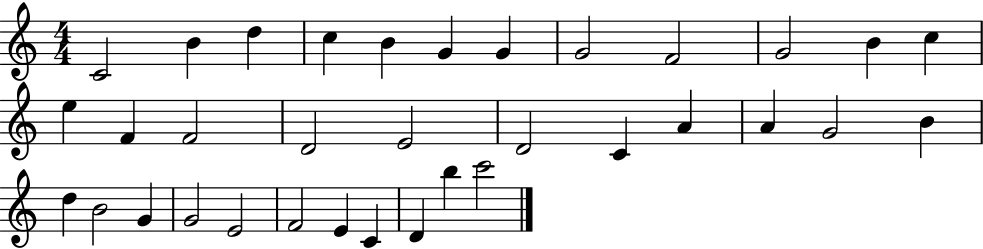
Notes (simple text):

C4/h B4/q D5/q C5/q B4/q G4/q G4/q G4/h F4/h G4/h B4/q C5/q E5/q F4/q F4/h D4/h E4/h D4/h C4/q A4/q A4/q G4/h B4/q D5/q B4/h G4/q G4/h E4/h F4/h E4/q C4/q D4/q B5/q C6/h